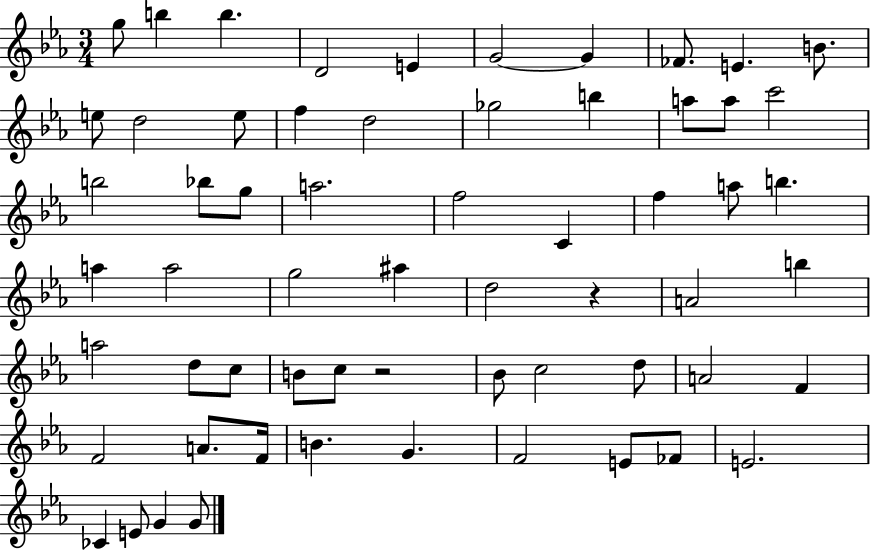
G5/e B5/q B5/q. D4/h E4/q G4/h G4/q Fb4/e. E4/q. B4/e. E5/e D5/h E5/e F5/q D5/h Gb5/h B5/q A5/e A5/e C6/h B5/h Bb5/e G5/e A5/h. F5/h C4/q F5/q A5/e B5/q. A5/q A5/h G5/h A#5/q D5/h R/q A4/h B5/q A5/h D5/e C5/e B4/e C5/e R/h Bb4/e C5/h D5/e A4/h F4/q F4/h A4/e. F4/s B4/q. G4/q. F4/h E4/e Fb4/e E4/h. Cb4/q E4/e G4/q G4/e